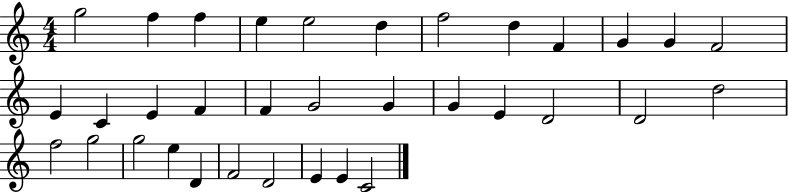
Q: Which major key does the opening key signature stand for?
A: C major